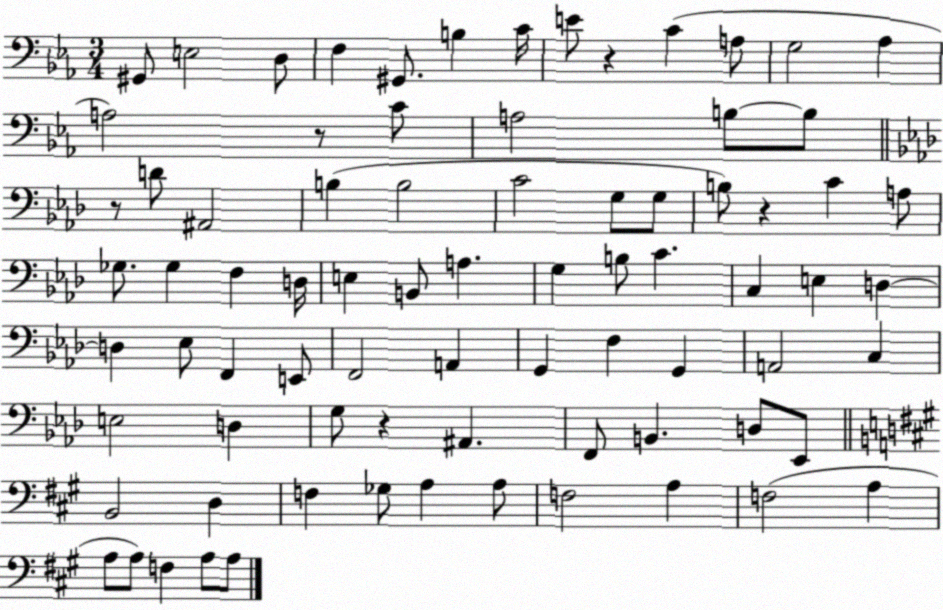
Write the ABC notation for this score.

X:1
T:
M:3/4
L:1/8
K:Eb clef=bass
^G,, =E,4 D, | F,2 ^G,,3/2 =B,2 C/2 | =E z2 (C2 =A, | G,4 A,2 |
=A,4) z C | =A,4 =B,- =B, ||
K:Ab clef=bass
z =D ^A,,4 | (=B,2 =B,4 | C4 G, G, | =B,) z2 C2 =A, |
_G,3/2 _G,2 F,2 =D,/2 | =E,2 =B,, =A,3 | G,2 =B, C3 | C,2 =E,2 =D,2- |
=D,2 E, F,,2 =E,, | F,,4 =A,,2 | G,,2 F,2 G,,2 | =A,,4 C,2 |
=E,4 =D,2 | G, z2 ^A,,3 | F,, =B,,3 =D, E,, ||
K:A clef=bass
B,,4 D,2 | =F,2 _G, A,2 A, | =F,4 A,2 | (=F,4 A,2 |
A, A,) =F,2 A, A, |]